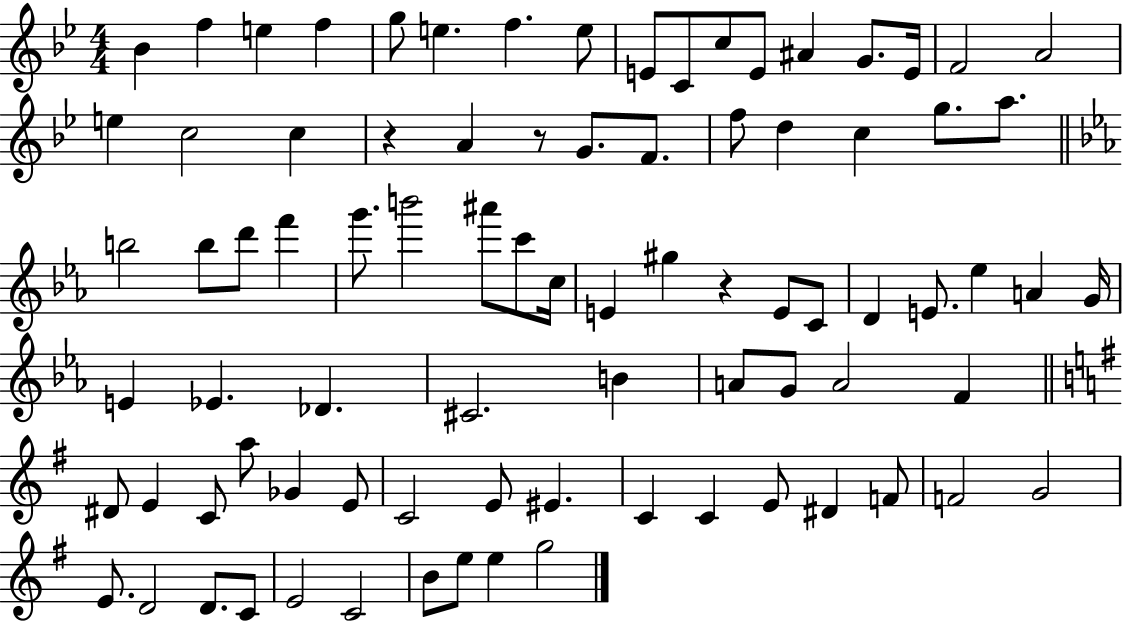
{
  \clef treble
  \numericTimeSignature
  \time 4/4
  \key bes \major
  bes'4 f''4 e''4 f''4 | g''8 e''4. f''4. e''8 | e'8 c'8 c''8 e'8 ais'4 g'8. e'16 | f'2 a'2 | \break e''4 c''2 c''4 | r4 a'4 r8 g'8. f'8. | f''8 d''4 c''4 g''8. a''8. | \bar "||" \break \key c \minor b''2 b''8 d'''8 f'''4 | g'''8. b'''2 ais'''8 c'''8 c''16 | e'4 gis''4 r4 e'8 c'8 | d'4 e'8. ees''4 a'4 g'16 | \break e'4 ees'4. des'4. | cis'2. b'4 | a'8 g'8 a'2 f'4 | \bar "||" \break \key e \minor dis'8 e'4 c'8 a''8 ges'4 e'8 | c'2 e'8 eis'4. | c'4 c'4 e'8 dis'4 f'8 | f'2 g'2 | \break e'8. d'2 d'8. c'8 | e'2 c'2 | b'8 e''8 e''4 g''2 | \bar "|."
}